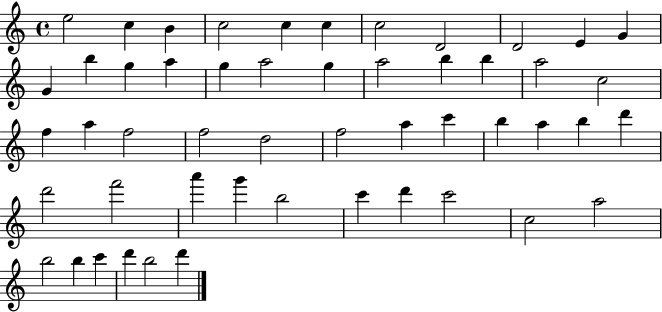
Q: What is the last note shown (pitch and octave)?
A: D6